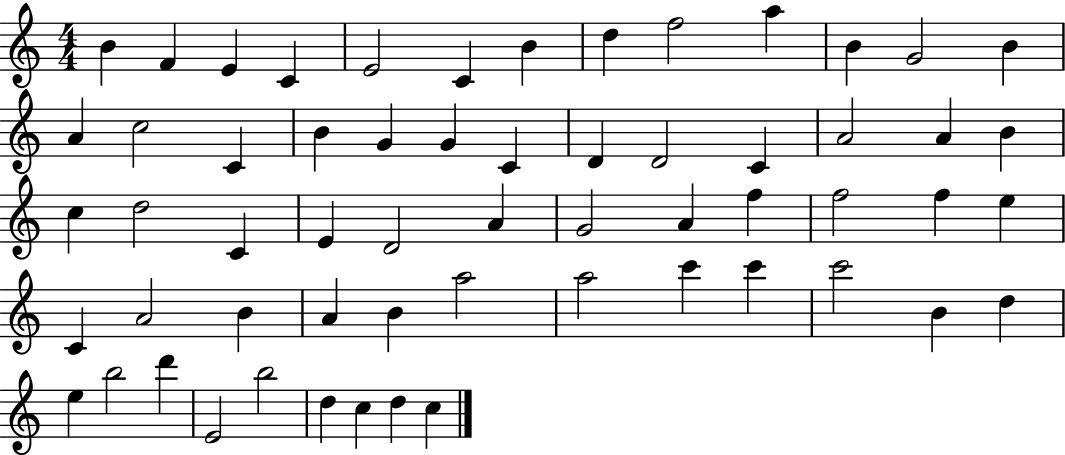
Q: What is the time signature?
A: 4/4